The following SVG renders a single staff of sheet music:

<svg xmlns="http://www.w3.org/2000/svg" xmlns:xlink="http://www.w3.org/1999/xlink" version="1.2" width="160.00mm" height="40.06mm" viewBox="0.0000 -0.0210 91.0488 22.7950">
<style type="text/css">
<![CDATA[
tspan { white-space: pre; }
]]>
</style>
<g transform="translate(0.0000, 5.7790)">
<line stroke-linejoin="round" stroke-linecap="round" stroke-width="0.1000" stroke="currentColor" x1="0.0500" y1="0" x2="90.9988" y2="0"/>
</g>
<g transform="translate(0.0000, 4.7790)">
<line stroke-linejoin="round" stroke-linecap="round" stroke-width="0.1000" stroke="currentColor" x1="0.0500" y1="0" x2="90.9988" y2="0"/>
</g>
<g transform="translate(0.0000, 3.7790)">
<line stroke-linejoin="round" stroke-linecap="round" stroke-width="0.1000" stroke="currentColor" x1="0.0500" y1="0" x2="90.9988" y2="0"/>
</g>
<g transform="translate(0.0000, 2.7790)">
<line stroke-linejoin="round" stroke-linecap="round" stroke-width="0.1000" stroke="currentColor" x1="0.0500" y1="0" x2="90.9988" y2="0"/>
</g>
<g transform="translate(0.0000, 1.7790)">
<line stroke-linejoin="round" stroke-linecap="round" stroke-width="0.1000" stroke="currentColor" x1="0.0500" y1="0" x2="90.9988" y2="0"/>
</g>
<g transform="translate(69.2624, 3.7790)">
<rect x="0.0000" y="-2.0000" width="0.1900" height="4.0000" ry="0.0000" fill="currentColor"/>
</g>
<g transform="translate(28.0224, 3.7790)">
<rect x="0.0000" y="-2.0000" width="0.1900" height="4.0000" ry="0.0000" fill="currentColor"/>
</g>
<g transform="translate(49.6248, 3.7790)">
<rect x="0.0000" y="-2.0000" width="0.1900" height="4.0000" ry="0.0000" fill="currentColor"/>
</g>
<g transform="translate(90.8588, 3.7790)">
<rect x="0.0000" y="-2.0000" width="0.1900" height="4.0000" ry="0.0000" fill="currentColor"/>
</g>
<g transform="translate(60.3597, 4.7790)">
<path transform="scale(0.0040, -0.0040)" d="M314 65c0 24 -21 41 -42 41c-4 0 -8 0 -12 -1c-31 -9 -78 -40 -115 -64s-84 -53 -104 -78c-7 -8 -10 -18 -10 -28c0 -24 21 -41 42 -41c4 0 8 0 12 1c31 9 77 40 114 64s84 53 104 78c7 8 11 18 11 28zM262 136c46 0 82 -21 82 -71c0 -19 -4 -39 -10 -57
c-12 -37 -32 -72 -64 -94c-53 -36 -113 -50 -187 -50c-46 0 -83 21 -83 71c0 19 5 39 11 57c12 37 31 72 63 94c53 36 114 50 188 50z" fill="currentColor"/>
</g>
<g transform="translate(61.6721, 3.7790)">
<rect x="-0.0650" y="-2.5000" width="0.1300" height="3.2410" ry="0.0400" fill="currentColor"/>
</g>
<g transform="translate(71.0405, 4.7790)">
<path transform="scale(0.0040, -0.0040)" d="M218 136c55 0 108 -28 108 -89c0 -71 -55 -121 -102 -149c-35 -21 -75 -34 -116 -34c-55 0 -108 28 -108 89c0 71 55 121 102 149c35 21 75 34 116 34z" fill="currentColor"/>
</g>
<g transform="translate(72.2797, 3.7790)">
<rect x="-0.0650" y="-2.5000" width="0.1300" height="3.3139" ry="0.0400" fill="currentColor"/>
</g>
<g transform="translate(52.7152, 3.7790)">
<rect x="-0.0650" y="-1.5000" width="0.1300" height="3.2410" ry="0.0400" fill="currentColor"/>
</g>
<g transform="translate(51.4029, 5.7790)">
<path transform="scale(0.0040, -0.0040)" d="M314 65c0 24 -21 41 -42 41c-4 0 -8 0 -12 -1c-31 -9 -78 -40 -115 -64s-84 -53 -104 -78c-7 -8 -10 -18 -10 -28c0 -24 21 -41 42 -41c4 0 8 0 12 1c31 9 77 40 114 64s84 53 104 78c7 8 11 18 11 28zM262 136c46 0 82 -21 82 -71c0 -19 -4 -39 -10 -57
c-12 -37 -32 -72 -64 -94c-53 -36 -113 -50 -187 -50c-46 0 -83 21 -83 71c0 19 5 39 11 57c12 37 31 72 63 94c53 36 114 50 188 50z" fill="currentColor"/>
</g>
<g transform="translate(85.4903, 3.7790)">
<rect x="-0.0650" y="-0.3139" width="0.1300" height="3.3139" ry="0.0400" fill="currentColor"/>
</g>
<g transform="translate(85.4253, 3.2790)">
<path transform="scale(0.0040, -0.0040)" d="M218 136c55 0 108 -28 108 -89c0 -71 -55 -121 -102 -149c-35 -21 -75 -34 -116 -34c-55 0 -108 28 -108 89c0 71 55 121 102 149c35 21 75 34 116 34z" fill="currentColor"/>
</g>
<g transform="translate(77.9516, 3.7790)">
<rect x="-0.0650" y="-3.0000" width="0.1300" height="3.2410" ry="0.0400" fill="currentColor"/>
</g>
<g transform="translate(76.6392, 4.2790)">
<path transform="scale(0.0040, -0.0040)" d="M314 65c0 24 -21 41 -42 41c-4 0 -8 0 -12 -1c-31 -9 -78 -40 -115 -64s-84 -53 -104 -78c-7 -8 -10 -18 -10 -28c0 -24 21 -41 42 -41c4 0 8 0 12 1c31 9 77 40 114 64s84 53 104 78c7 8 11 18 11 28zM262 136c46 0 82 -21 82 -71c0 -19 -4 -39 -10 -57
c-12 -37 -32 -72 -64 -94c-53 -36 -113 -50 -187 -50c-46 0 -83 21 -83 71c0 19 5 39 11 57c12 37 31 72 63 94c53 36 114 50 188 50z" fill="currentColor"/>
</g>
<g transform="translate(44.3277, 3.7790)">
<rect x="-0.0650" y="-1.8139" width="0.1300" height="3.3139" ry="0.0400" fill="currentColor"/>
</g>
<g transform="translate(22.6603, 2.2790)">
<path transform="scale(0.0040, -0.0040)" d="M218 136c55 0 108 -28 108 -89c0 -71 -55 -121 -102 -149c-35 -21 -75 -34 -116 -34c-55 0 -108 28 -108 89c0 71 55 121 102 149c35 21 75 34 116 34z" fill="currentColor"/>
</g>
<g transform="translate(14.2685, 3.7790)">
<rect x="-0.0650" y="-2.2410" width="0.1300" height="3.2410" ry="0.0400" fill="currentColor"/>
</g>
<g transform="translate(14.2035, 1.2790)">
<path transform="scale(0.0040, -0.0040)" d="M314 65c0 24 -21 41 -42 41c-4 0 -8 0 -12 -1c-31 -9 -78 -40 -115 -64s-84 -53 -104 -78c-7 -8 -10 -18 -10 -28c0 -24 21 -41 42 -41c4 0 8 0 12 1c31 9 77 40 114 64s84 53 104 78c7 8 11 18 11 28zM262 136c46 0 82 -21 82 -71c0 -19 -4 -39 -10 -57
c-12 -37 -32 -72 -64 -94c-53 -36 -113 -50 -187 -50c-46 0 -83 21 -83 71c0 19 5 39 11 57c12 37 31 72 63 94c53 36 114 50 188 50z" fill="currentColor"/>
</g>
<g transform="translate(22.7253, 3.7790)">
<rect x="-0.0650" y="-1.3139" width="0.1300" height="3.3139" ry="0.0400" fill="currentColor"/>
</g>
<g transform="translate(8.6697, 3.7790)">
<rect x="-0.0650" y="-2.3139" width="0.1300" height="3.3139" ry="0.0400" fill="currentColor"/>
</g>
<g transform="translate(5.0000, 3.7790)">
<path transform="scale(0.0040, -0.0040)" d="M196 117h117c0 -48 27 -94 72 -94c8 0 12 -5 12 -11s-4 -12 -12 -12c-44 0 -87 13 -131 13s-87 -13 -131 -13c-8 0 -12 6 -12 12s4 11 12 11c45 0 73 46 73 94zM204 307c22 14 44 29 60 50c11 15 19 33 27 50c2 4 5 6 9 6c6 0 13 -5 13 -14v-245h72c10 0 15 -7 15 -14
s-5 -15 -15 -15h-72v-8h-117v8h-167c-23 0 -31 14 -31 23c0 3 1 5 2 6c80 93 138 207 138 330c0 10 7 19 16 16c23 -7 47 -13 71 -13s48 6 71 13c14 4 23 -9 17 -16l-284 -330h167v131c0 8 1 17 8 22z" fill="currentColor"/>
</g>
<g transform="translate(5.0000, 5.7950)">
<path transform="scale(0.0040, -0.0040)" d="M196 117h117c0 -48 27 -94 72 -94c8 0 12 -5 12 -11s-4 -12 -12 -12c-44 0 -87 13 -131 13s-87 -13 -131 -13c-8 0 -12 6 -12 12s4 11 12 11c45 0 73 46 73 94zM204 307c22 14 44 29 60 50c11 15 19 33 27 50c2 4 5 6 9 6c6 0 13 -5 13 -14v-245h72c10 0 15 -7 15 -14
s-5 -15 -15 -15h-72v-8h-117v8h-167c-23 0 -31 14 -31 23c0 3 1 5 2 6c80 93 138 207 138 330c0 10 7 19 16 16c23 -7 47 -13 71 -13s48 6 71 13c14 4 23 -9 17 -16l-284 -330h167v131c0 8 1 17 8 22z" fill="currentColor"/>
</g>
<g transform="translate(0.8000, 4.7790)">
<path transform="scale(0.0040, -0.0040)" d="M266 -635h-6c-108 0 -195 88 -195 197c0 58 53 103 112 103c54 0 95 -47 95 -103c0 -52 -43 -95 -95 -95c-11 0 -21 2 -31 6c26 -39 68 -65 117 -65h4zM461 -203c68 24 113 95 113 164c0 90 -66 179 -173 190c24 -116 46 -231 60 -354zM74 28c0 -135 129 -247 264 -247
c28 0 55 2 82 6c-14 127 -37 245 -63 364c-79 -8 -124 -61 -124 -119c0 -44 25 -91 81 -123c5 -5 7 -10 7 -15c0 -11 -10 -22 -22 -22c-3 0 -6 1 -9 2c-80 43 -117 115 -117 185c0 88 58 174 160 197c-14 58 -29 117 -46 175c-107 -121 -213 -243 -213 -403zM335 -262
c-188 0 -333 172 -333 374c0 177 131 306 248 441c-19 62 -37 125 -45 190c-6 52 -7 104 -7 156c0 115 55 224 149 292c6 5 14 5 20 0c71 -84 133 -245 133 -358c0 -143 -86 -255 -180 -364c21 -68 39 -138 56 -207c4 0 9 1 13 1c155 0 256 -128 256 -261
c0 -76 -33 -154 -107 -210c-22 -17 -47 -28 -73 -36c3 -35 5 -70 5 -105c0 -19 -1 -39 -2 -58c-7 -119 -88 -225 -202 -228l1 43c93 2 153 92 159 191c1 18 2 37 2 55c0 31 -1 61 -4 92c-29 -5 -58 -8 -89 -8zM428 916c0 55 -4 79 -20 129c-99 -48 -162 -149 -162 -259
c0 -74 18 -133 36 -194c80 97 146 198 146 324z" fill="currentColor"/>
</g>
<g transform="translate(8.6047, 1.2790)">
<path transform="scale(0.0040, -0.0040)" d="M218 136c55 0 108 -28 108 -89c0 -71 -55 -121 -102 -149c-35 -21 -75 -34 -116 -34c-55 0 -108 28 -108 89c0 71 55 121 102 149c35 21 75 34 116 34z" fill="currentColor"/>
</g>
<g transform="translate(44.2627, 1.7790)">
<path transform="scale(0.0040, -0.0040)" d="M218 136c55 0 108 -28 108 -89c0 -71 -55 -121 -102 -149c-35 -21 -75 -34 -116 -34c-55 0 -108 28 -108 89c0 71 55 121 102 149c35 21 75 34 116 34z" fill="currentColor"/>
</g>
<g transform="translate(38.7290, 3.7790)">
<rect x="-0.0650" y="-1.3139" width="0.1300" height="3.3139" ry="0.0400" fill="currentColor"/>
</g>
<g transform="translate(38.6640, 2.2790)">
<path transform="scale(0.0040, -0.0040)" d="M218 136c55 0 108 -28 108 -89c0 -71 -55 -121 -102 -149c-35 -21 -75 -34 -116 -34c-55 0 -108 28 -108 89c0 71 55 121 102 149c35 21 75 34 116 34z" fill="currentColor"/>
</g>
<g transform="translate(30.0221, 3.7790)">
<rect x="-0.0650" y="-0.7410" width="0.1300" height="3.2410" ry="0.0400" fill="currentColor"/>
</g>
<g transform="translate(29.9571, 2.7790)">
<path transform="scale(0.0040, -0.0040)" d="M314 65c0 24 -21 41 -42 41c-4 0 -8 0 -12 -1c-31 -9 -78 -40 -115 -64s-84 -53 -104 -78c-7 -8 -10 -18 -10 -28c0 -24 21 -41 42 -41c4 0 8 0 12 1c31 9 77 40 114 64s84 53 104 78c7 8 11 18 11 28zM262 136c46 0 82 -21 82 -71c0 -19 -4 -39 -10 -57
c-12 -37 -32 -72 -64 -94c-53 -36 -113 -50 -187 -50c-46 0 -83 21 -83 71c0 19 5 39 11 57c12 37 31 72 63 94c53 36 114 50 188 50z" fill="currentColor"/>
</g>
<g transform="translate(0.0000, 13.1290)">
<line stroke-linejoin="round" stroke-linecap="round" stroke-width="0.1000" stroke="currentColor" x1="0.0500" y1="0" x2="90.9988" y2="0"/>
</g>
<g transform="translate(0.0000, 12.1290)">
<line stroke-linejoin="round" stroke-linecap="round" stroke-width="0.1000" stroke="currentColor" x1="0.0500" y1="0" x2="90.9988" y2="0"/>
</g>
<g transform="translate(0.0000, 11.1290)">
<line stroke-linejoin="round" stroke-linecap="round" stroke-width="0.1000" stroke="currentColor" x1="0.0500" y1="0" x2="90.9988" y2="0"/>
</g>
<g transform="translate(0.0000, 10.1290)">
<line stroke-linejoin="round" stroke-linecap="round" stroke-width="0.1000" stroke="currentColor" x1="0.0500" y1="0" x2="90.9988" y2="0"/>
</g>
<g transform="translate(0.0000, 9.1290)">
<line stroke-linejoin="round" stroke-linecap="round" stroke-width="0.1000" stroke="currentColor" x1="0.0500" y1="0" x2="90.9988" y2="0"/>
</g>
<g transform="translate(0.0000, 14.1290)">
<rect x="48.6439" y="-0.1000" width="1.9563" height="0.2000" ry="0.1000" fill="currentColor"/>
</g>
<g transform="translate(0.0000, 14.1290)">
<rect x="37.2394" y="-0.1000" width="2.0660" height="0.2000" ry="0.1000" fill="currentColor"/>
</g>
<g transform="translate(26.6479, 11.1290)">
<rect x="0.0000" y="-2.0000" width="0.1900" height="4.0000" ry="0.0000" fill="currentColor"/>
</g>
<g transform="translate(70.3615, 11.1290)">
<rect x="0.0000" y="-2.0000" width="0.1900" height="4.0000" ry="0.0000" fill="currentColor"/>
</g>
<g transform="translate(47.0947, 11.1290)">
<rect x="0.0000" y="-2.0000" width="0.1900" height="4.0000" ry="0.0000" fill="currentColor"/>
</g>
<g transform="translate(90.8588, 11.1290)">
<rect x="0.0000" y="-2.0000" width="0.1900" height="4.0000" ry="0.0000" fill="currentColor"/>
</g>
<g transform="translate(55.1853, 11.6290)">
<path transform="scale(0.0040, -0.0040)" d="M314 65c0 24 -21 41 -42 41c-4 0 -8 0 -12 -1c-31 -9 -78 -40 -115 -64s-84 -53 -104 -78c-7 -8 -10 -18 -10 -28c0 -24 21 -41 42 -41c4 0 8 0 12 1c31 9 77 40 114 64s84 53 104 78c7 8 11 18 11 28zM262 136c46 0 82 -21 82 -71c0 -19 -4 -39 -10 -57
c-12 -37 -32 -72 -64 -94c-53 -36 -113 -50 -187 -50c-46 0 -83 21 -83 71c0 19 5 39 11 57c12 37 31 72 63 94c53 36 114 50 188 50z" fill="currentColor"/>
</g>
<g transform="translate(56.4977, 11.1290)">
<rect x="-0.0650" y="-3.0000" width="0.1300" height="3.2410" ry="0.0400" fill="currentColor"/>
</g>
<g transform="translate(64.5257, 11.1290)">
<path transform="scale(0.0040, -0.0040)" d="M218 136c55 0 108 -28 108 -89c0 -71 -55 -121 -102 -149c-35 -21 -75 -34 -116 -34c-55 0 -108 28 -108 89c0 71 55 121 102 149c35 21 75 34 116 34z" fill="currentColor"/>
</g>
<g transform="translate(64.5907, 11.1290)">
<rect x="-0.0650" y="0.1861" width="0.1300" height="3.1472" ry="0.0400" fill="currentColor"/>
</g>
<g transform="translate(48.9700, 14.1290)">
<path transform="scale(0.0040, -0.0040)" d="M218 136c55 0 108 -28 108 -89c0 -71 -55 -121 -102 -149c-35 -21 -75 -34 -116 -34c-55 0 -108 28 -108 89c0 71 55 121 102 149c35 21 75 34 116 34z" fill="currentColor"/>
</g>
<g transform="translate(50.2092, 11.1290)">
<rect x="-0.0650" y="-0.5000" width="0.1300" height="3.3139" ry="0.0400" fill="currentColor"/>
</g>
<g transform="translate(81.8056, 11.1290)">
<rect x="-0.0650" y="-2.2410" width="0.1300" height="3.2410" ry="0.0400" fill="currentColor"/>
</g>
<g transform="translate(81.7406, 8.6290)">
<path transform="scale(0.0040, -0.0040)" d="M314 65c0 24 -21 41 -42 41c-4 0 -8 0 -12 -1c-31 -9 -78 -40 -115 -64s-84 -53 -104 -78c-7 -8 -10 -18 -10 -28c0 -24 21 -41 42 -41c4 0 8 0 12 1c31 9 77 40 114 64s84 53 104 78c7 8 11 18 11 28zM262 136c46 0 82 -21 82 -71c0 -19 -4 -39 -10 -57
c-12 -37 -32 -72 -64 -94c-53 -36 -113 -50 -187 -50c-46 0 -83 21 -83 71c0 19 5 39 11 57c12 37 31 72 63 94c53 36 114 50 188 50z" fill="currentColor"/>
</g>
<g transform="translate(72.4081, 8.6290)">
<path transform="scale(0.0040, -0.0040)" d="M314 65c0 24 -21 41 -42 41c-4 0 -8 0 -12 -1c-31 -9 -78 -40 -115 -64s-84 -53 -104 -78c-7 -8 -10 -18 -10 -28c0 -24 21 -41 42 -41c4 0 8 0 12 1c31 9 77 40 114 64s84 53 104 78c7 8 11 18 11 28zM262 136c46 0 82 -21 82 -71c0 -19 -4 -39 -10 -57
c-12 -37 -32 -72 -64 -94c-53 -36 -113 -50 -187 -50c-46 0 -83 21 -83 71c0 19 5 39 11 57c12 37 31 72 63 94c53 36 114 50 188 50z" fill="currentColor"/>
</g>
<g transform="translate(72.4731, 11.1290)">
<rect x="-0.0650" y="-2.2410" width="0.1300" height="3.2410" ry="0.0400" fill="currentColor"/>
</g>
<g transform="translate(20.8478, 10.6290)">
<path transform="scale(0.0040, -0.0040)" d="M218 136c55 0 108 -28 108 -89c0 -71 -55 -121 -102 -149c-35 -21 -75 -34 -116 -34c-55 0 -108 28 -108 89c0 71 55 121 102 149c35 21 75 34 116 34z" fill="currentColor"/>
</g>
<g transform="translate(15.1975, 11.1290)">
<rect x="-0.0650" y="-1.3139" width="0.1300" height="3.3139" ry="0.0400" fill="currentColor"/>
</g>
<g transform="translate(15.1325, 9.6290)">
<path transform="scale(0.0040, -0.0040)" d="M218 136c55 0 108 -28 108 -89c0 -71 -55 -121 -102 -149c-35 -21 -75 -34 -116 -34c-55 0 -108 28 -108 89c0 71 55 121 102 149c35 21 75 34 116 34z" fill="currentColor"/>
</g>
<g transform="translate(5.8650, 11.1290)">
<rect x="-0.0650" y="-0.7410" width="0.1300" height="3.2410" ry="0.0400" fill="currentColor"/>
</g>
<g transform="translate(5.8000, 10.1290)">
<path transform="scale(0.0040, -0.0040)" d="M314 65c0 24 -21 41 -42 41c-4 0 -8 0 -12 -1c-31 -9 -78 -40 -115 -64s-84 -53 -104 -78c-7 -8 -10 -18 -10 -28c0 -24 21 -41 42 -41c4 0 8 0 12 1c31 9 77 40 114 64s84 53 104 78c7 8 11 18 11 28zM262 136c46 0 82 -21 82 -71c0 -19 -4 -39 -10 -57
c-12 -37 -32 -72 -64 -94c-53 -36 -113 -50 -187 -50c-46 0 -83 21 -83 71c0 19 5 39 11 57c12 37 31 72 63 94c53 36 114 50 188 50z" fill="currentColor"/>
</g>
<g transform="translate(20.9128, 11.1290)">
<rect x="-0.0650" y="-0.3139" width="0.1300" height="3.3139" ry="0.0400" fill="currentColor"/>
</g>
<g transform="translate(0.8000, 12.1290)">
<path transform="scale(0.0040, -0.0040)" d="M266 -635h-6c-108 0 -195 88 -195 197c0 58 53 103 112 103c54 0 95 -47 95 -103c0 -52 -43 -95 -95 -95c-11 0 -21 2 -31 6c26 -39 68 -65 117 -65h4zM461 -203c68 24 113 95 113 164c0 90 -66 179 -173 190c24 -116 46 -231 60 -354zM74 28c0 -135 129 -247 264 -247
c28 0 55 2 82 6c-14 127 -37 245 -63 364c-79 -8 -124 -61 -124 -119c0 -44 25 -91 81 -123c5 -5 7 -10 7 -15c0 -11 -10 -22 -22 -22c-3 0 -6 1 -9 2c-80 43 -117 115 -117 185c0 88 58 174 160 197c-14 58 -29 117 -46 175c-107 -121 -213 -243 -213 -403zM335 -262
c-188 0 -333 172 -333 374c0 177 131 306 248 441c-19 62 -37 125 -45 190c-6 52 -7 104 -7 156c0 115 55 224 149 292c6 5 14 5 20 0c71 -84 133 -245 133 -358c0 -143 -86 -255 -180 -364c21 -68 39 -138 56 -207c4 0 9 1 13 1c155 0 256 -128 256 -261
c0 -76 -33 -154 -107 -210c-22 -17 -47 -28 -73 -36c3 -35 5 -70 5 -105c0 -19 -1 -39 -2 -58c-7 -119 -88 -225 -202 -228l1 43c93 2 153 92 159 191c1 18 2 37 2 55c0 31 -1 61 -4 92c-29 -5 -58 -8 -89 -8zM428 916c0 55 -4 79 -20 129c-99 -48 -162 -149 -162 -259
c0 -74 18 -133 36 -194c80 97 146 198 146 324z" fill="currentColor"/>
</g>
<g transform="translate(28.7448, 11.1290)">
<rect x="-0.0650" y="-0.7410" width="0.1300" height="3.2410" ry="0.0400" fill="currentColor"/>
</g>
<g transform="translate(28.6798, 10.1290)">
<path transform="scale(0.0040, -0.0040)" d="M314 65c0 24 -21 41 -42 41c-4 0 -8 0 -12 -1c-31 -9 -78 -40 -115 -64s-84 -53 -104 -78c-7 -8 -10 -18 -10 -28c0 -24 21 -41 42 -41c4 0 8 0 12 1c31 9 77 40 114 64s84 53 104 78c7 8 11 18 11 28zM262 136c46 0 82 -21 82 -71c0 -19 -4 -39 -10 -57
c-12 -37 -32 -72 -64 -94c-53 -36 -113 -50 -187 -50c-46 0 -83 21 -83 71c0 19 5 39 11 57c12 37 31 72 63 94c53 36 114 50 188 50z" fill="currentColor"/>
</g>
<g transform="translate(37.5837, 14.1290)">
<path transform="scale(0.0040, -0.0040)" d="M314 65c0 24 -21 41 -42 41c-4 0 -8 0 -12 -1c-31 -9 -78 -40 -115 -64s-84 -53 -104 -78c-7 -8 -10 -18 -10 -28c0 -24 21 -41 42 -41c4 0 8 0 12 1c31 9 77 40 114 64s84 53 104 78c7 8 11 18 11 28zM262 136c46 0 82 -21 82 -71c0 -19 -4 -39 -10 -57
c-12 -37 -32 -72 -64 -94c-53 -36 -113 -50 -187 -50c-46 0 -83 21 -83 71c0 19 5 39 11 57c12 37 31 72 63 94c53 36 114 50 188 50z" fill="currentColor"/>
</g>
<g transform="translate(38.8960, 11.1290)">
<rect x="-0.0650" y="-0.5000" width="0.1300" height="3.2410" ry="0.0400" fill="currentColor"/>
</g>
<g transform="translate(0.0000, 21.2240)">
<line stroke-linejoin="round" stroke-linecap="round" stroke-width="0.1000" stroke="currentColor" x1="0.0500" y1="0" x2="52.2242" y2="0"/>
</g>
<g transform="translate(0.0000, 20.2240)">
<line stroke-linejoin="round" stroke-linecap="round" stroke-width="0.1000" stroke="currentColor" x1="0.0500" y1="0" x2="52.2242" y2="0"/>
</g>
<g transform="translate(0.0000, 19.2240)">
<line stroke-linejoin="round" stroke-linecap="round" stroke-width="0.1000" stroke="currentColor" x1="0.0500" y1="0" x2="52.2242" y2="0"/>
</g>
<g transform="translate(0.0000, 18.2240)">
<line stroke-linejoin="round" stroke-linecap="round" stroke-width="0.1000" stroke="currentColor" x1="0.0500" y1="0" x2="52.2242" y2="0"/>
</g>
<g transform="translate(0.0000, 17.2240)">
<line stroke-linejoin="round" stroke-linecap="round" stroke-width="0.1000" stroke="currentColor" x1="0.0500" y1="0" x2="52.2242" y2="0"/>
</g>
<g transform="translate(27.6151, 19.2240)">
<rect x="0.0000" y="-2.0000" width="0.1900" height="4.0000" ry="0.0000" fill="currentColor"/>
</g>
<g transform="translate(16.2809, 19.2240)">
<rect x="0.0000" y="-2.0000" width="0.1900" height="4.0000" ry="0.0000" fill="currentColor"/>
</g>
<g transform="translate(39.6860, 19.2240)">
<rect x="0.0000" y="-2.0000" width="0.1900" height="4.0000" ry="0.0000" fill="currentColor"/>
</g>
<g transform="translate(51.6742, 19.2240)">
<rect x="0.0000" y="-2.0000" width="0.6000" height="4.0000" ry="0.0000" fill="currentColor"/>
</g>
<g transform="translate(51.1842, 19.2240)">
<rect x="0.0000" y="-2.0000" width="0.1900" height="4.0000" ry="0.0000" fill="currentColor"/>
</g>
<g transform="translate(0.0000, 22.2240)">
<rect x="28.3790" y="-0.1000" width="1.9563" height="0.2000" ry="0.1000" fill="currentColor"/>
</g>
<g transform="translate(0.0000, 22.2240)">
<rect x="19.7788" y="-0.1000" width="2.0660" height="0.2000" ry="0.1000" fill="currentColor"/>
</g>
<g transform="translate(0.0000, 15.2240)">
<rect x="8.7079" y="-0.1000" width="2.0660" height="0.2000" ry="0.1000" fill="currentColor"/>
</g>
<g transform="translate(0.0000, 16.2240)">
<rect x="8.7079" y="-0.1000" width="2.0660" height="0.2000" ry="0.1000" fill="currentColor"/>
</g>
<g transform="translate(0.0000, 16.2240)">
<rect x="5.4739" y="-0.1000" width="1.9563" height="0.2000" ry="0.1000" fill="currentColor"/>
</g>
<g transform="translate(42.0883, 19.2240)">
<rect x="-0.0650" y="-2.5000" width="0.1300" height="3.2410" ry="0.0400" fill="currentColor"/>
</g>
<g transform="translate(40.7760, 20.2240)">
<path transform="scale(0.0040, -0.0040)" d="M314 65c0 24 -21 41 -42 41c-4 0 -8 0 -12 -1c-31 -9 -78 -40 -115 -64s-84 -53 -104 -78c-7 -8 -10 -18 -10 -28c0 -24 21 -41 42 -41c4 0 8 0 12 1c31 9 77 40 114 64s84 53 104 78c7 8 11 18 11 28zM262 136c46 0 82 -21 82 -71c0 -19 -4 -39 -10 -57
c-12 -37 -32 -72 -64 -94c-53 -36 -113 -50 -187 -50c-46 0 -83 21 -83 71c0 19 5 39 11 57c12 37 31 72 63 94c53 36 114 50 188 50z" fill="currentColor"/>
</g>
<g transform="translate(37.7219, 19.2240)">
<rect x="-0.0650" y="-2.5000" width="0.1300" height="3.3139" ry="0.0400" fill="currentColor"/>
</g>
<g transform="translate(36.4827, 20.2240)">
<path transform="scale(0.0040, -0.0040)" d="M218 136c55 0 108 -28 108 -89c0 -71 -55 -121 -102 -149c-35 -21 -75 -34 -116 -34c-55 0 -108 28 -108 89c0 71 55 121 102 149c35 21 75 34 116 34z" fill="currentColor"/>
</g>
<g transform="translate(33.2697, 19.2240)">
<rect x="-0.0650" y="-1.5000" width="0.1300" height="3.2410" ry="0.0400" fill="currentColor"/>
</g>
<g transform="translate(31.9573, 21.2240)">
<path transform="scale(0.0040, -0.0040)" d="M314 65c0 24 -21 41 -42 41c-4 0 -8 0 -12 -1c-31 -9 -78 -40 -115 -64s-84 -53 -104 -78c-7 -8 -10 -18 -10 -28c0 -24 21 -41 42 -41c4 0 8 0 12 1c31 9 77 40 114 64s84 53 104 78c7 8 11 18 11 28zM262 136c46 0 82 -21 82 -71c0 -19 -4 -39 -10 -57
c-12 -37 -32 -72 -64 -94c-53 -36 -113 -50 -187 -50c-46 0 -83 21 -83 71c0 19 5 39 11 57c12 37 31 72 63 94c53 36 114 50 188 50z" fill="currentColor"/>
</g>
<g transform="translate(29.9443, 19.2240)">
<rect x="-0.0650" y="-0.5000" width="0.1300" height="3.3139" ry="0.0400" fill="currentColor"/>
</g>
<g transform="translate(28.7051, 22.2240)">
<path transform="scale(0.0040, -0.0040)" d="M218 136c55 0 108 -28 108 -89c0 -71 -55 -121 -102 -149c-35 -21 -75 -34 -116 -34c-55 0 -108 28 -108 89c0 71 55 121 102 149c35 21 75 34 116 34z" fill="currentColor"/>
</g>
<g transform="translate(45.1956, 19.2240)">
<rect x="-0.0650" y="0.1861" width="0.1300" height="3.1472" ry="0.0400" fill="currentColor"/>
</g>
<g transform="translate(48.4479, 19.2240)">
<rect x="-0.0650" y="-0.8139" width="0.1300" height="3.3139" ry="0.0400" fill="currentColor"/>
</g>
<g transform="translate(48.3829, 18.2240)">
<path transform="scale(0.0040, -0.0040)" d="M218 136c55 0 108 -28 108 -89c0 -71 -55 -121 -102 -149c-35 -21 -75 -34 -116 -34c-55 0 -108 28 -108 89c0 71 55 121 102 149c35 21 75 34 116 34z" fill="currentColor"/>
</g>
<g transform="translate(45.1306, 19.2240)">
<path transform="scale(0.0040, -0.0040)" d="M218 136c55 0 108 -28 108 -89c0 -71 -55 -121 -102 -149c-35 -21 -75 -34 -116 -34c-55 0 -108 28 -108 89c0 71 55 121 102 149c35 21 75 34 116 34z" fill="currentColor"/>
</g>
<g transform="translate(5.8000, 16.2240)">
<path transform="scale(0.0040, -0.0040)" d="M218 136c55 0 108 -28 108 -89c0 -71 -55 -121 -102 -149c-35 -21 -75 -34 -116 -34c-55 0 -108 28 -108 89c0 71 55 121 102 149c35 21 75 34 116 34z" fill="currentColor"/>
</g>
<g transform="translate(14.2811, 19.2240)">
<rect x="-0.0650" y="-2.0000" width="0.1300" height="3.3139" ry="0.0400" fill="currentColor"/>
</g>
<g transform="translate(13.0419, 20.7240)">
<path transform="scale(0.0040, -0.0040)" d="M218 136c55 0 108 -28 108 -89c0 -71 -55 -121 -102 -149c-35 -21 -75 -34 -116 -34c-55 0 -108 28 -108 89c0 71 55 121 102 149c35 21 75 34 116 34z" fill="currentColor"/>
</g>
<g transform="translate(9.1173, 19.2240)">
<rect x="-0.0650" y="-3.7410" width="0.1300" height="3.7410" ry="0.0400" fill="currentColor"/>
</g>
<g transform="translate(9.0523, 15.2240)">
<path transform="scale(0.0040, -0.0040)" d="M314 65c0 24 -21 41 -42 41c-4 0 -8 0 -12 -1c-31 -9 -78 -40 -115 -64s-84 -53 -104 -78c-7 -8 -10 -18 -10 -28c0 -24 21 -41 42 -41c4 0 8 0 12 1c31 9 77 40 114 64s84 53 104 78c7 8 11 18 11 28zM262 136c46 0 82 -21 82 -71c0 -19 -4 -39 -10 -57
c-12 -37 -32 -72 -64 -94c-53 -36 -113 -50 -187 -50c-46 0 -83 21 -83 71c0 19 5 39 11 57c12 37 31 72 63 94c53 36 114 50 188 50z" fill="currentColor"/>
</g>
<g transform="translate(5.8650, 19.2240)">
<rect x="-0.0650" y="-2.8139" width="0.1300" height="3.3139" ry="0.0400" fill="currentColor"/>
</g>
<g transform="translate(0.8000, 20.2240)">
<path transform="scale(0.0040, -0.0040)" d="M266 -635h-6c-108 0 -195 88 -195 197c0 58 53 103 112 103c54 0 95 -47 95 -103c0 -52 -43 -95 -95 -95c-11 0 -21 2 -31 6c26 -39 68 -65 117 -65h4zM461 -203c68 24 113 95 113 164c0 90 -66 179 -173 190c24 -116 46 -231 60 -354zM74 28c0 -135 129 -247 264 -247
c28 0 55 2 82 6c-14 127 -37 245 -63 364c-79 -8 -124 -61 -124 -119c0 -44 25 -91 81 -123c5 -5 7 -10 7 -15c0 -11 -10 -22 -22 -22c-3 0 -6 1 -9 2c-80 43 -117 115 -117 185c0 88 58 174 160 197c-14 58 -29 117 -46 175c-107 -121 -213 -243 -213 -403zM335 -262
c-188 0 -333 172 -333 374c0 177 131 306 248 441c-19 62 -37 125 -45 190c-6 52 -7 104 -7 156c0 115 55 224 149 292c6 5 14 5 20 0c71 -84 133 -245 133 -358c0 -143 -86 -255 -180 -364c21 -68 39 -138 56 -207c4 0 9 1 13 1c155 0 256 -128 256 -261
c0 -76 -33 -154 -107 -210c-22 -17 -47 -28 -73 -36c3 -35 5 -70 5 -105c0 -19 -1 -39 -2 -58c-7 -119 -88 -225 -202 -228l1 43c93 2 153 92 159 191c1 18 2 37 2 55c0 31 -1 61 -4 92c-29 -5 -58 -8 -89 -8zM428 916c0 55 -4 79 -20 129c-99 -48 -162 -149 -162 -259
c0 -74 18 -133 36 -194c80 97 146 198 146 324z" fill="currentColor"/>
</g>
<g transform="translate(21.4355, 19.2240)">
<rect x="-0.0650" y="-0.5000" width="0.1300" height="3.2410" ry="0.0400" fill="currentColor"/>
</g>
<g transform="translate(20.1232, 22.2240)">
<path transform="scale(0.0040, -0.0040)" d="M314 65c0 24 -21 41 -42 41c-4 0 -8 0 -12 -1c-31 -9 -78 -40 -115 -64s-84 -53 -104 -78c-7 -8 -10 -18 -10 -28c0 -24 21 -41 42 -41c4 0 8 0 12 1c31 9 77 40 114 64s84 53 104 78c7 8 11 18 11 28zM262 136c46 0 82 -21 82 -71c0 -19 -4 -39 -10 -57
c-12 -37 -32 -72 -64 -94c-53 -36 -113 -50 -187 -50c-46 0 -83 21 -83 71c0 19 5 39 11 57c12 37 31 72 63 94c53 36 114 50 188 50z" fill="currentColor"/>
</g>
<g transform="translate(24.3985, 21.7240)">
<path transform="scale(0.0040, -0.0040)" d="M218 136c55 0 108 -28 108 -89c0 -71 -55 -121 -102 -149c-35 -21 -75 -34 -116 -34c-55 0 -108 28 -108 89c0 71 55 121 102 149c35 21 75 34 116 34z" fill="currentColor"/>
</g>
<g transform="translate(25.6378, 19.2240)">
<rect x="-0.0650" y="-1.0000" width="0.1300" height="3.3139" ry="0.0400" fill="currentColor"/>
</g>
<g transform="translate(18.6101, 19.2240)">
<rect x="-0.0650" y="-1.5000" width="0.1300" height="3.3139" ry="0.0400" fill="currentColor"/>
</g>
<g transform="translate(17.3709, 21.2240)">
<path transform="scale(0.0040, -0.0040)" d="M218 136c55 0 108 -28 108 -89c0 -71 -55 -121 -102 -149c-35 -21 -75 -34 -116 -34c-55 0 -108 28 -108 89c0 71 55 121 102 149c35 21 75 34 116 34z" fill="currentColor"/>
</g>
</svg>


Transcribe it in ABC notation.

X:1
T:
M:4/4
L:1/8
K:C
g2 g4 e2 | d4 e2 f2 | E4 G4 | G2 A4 c2 |
d4 e2 c2 | d4 C4 | C2 A4 B2 | g4 g4 |
a2 c'4 F2 | E2 C4 D2 | C2 E4 G2 | G4 B2 d2 |]